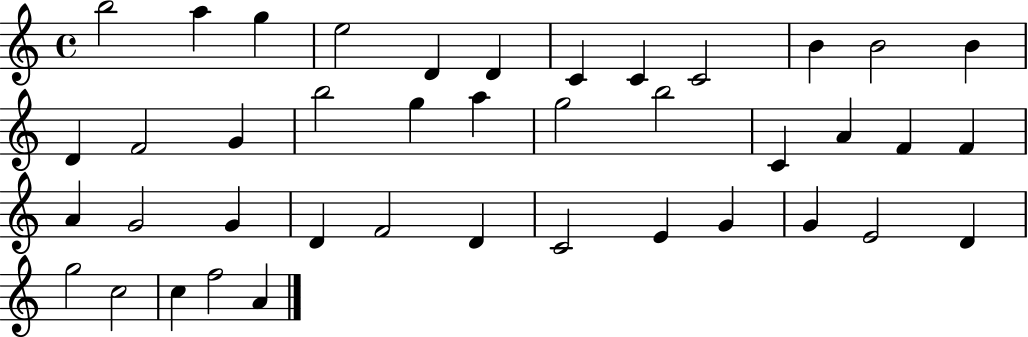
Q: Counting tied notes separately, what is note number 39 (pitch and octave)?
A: C5